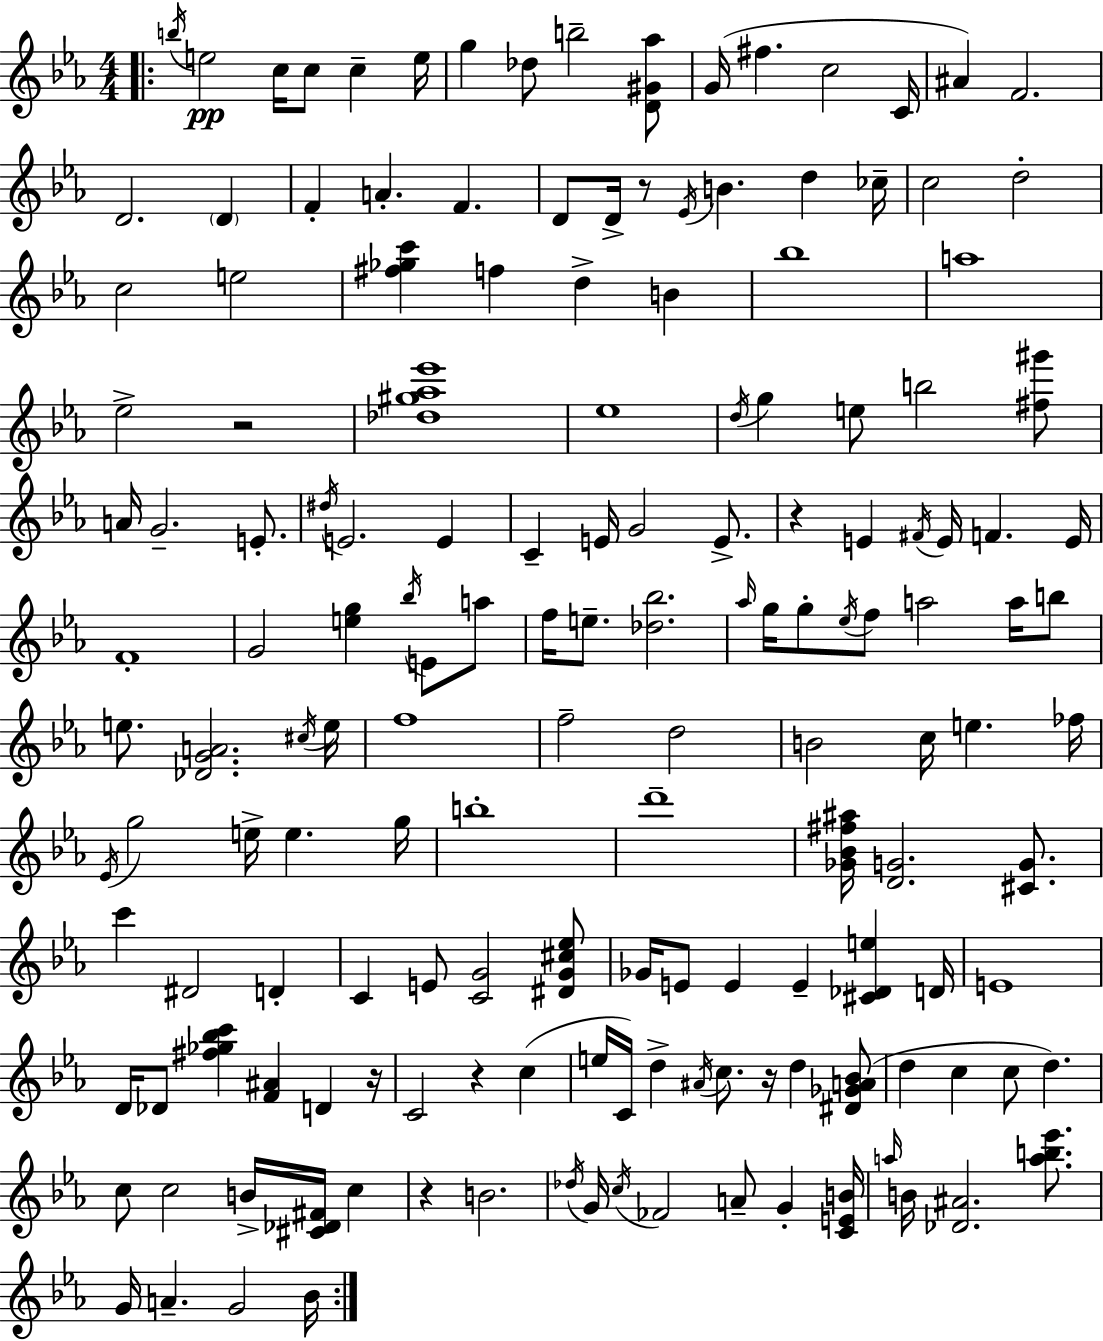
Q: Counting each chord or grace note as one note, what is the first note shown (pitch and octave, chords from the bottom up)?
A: B5